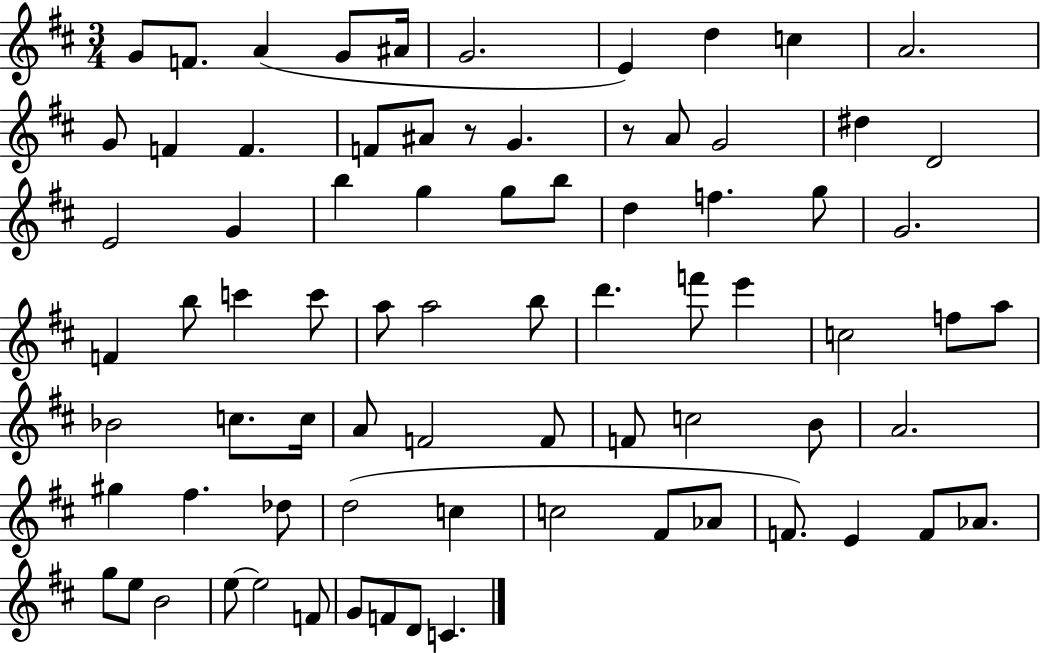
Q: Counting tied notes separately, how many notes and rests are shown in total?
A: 77